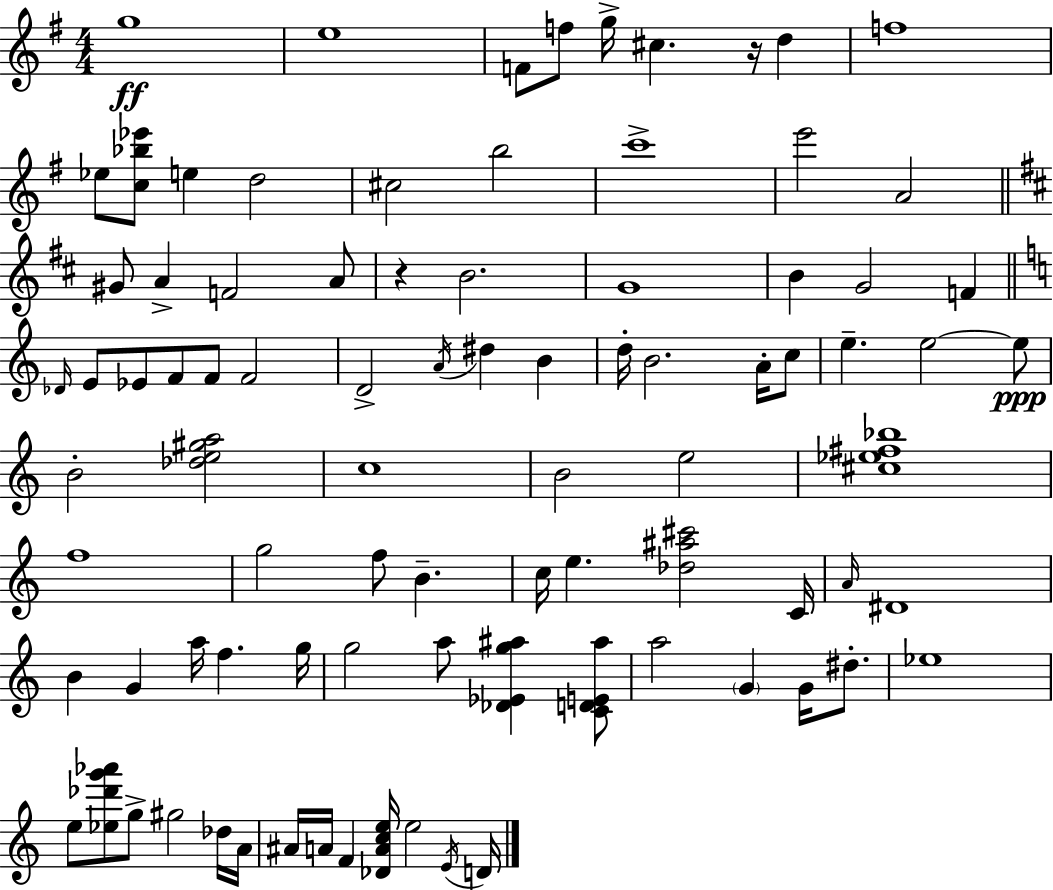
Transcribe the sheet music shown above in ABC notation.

X:1
T:
M:4/4
L:1/8
K:Em
!ff!g8 | e8 | =F =f !accent!g/2 ^c3 z/2 d2 | =f8 |
_e [c_b_e'] =e2 d4 | ^c4 b4 | !accent!c'8 | e'4 A4 ||
K:D
^G !accent!A2 =F4 A | z2 B6 | G8 | B2 G4 =F2 ||
K:Am
{_D/2} E _E F F F4 | !accent!D4 {/A/2} ^d2 B2 | .d/2 B6 .A/2 c | !tenuto!e3 e4- !ppp!e |
.B4 [_de^ga]4 | c8 | B4 e4 | [^c_e^f_b]8 |
f8 | g4 f !tenuto!B3 | c/2 e3 [_d^a^c']4 =C/2 | {A/2} ^D8 |
B2 G2 a/2 f3 g/2 | g4 a [_D_Eg^a]2 [C=D=E^a] | a4 G2 G/2 .^d3/2 | _e8 |
e [_e_d'g'_a'] !accent!g ^g4 _d/2 =A/2 | ^A/2 =A/2 F2 [_D=Ace]/2 e4 {/E/2} =D/2 |]